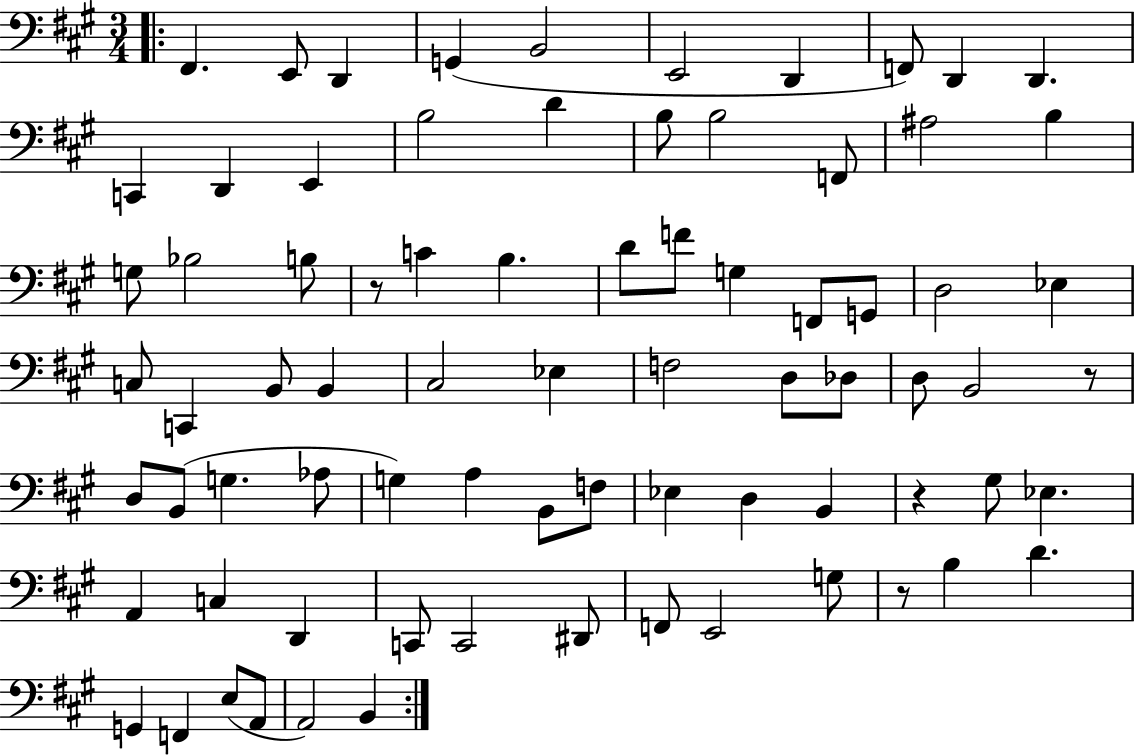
{
  \clef bass
  \numericTimeSignature
  \time 3/4
  \key a \major
  \repeat volta 2 { \bar ".|:" fis,4. e,8 d,4 | g,4( b,2 | e,2 d,4 | f,8) d,4 d,4. | \break c,4 d,4 e,4 | b2 d'4 | b8 b2 f,8 | ais2 b4 | \break g8 bes2 b8 | r8 c'4 b4. | d'8 f'8 g4 f,8 g,8 | d2 ees4 | \break c8 c,4 b,8 b,4 | cis2 ees4 | f2 d8 des8 | d8 b,2 r8 | \break d8 b,8( g4. aes8 | g4) a4 b,8 f8 | ees4 d4 b,4 | r4 gis8 ees4. | \break a,4 c4 d,4 | c,8 c,2 dis,8 | f,8 e,2 g8 | r8 b4 d'4. | \break g,4 f,4 e8( a,8 | a,2) b,4 | }
}